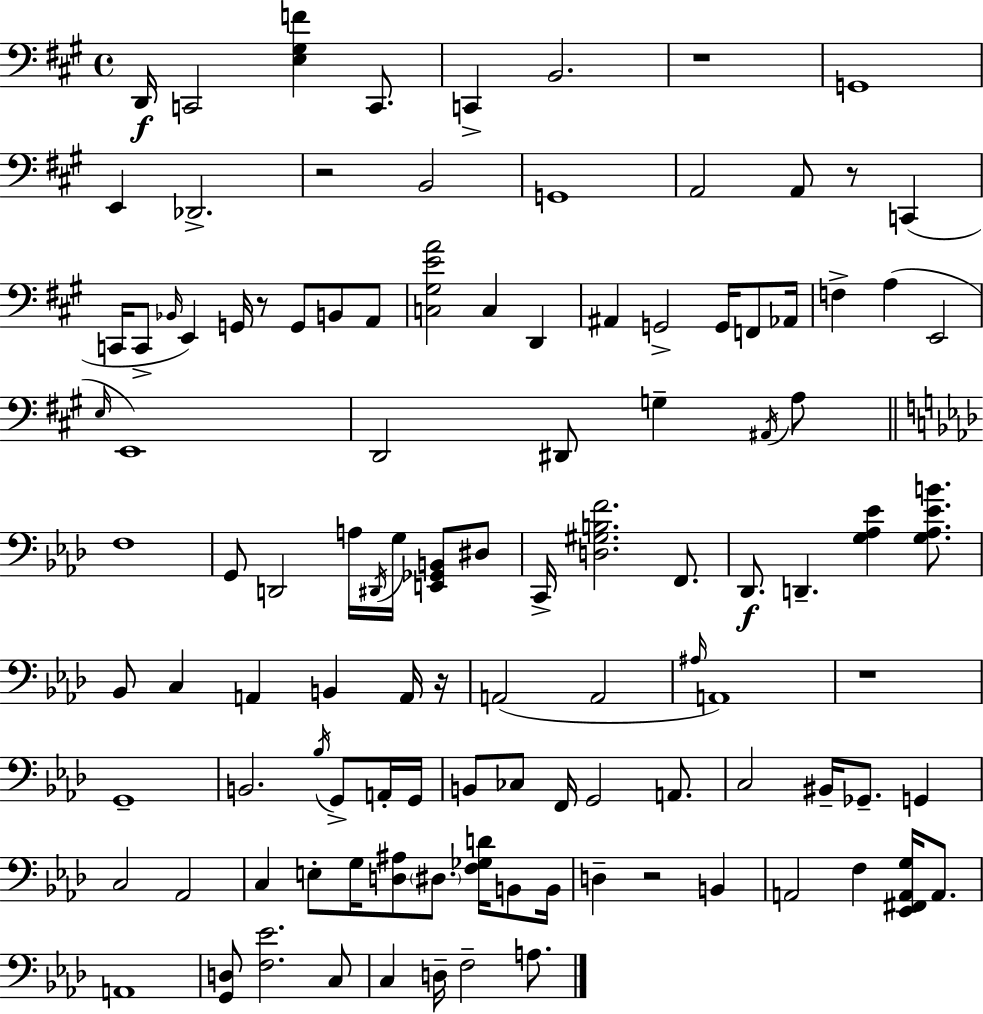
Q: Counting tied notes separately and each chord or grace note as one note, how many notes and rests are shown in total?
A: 110